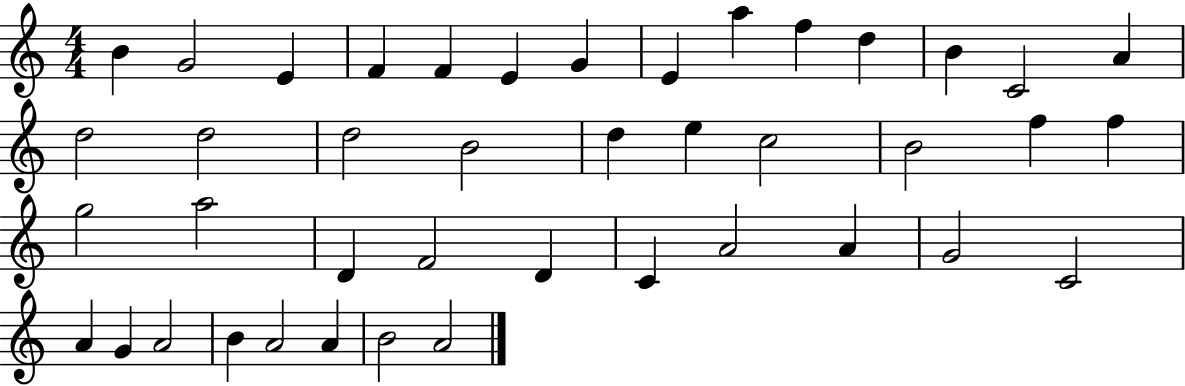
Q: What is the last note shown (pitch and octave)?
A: A4